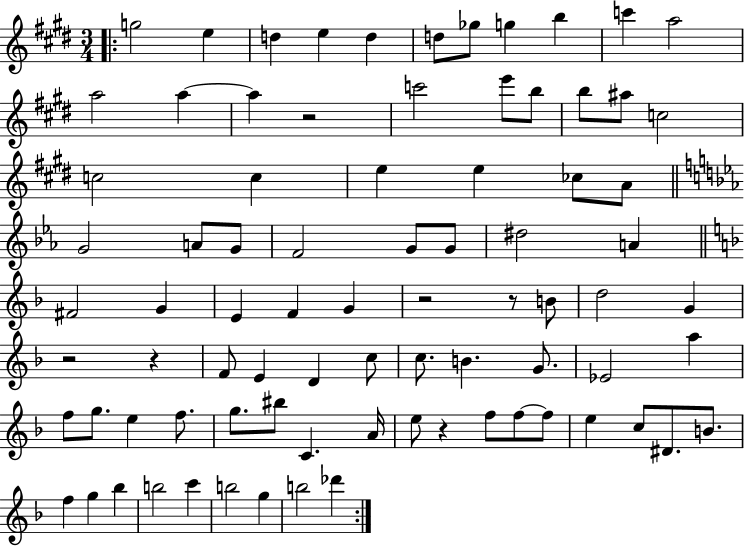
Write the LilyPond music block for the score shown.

{
  \clef treble
  \numericTimeSignature
  \time 3/4
  \key e \major
  \repeat volta 2 { \bar ".|:" g''2 e''4 | d''4 e''4 d''4 | d''8 ges''8 g''4 b''4 | c'''4 a''2 | \break a''2 a''4~ | a''4 r2 | c'''2 e'''8 b''8 | b''8 ais''8 c''2 | \break c''2 c''4 | e''4 e''4 ces''8 a'8 | \bar "||" \break \key c \minor g'2 a'8 g'8 | f'2 g'8 g'8 | dis''2 a'4 | \bar "||" \break \key f \major fis'2 g'4 | e'4 f'4 g'4 | r2 r8 b'8 | d''2 g'4 | \break r2 r4 | f'8 e'4 d'4 c''8 | c''8. b'4. g'8. | ees'2 a''4 | \break f''8 g''8. e''4 f''8. | g''8. bis''8 c'4. a'16 | e''8 r4 f''8 f''8~ f''8 | e''4 c''8 dis'8. b'8. | \break f''4 g''4 bes''4 | b''2 c'''4 | b''2 g''4 | b''2 des'''4 | \break }
}